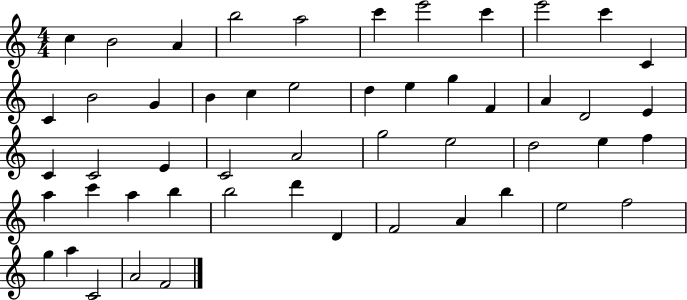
C5/q B4/h A4/q B5/h A5/h C6/q E6/h C6/q E6/h C6/q C4/q C4/q B4/h G4/q B4/q C5/q E5/h D5/q E5/q G5/q F4/q A4/q D4/h E4/q C4/q C4/h E4/q C4/h A4/h G5/h E5/h D5/h E5/q F5/q A5/q C6/q A5/q B5/q B5/h D6/q D4/q F4/h A4/q B5/q E5/h F5/h G5/q A5/q C4/h A4/h F4/h